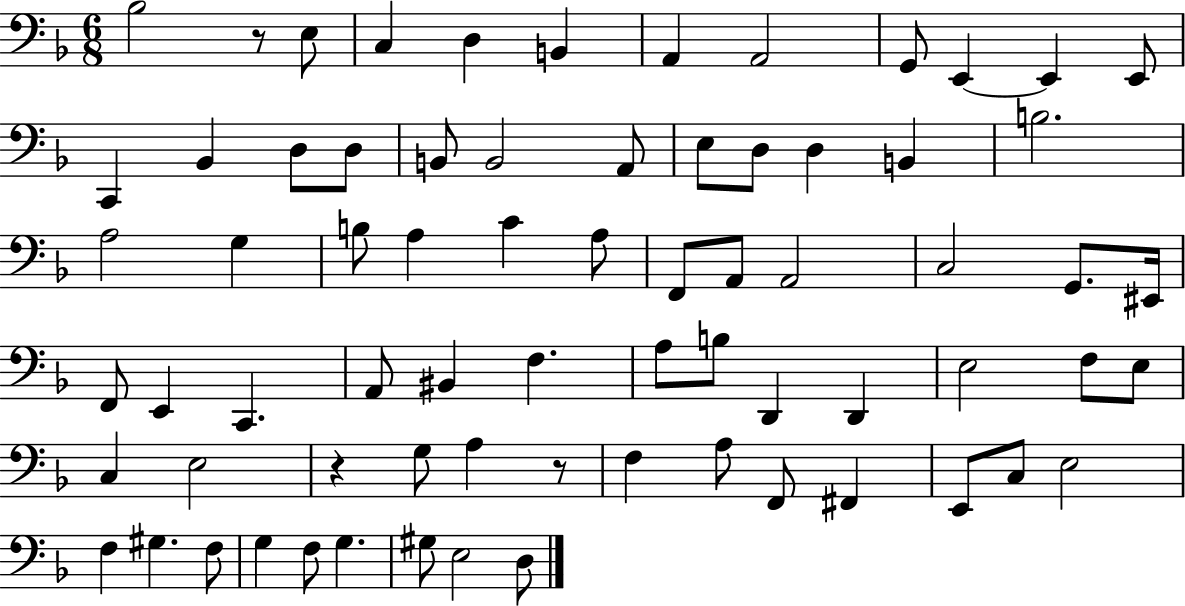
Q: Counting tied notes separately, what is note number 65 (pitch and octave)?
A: G3